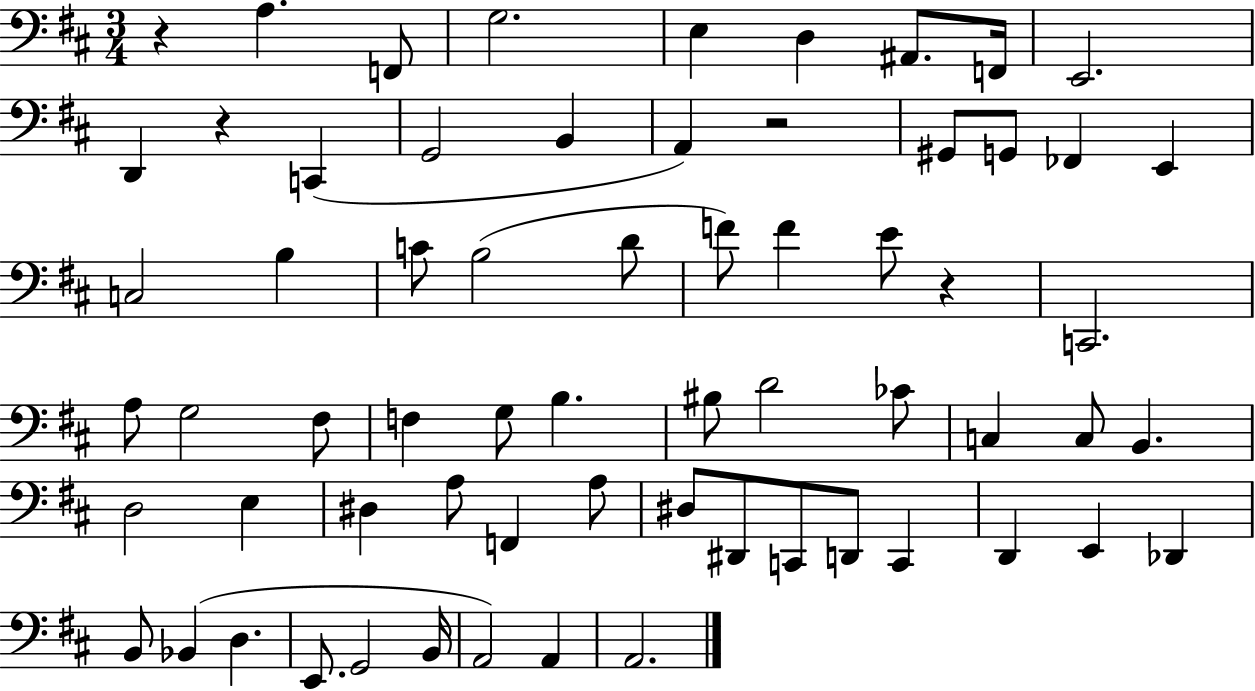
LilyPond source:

{
  \clef bass
  \numericTimeSignature
  \time 3/4
  \key d \major
  r4 a4. f,8 | g2. | e4 d4 ais,8. f,16 | e,2. | \break d,4 r4 c,4( | g,2 b,4 | a,4) r2 | gis,8 g,8 fes,4 e,4 | \break c2 b4 | c'8 b2( d'8 | f'8) f'4 e'8 r4 | c,2. | \break a8 g2 fis8 | f4 g8 b4. | bis8 d'2 ces'8 | c4 c8 b,4. | \break d2 e4 | dis4 a8 f,4 a8 | dis8 dis,8 c,8 d,8 c,4 | d,4 e,4 des,4 | \break b,8 bes,4( d4. | e,8. g,2 b,16 | a,2) a,4 | a,2. | \break \bar "|."
}